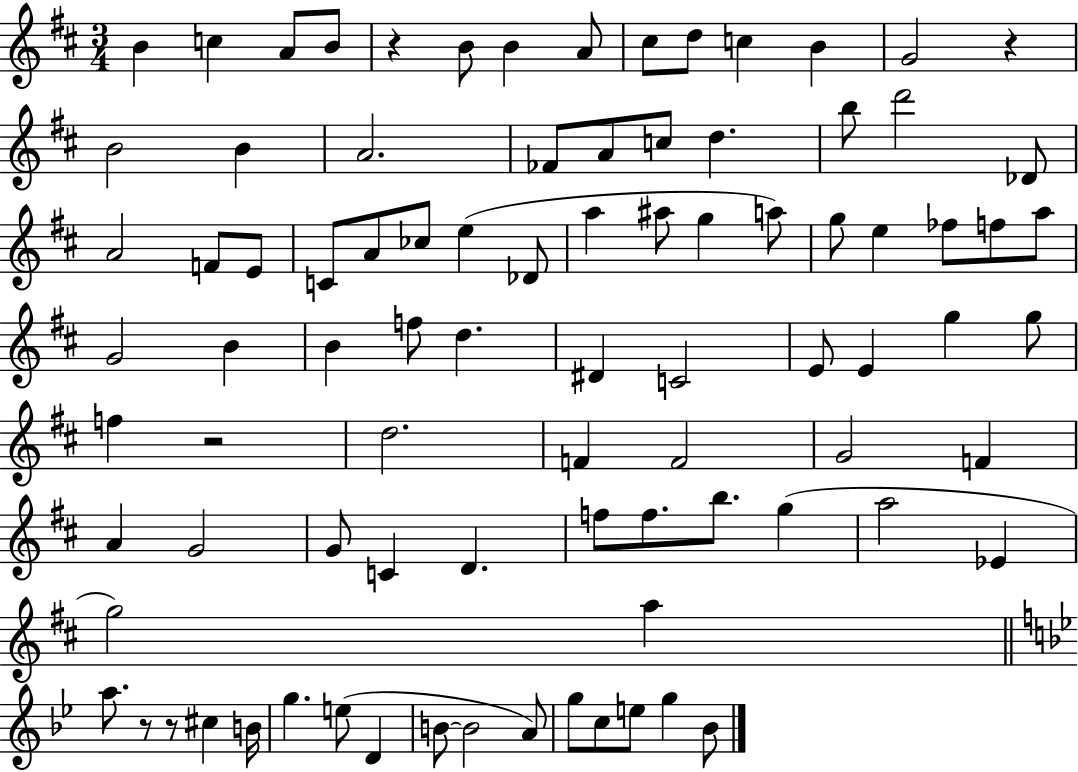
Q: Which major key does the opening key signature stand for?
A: D major